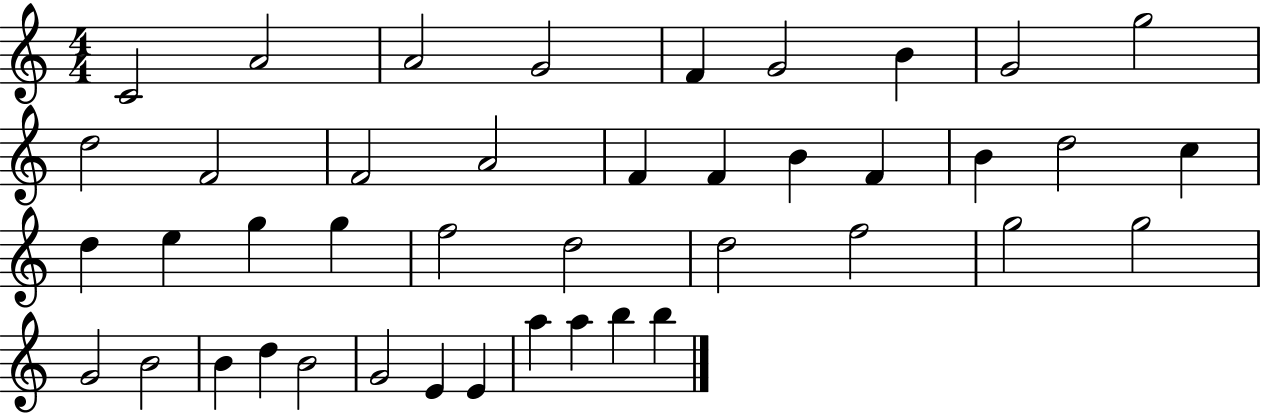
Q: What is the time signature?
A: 4/4